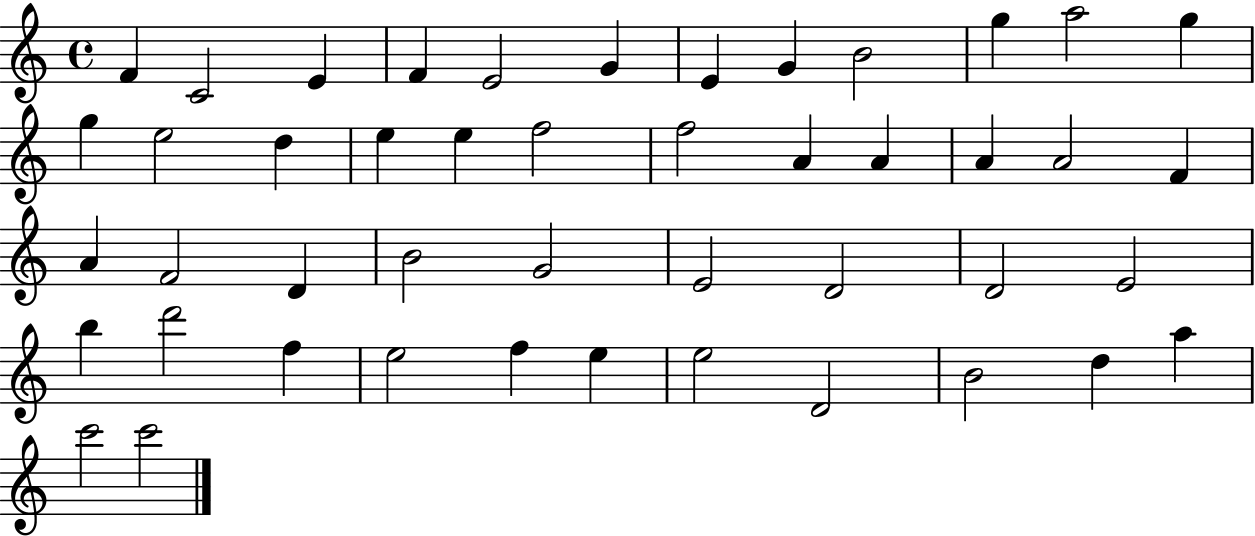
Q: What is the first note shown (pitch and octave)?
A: F4